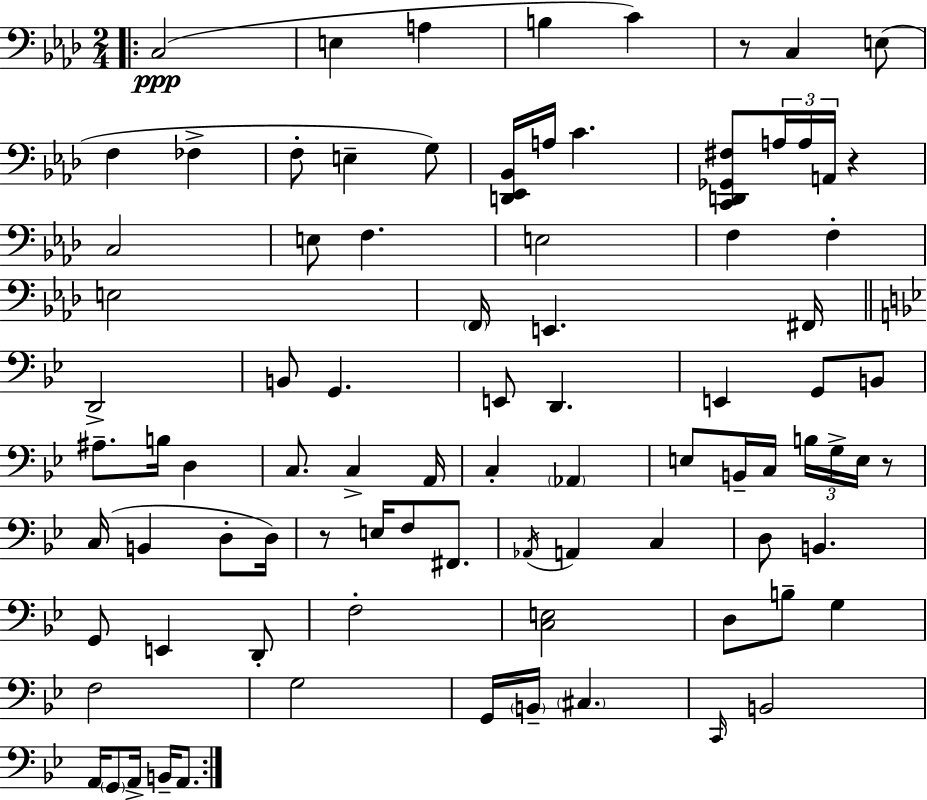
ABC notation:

X:1
T:
M:2/4
L:1/8
K:Ab clef=bass
|: (!ppp!C,4 | =E,2 =A,2 | =B,2 C2) | z C,2 (=E, |
F,2 !accent!_F,2 | .F, !tenuto!=E,2 G,) | [=D,,E,,B,,]/2 =A,/2 C3 | [C,,=D,,_G,,^F,] (3=A,/2 =A,/2 =A,,/2 z2 |
C,4 | =E, F,3 | =E,4 | F,2 .F,2 |
=E,4 | F,,/2 =E,,3 ^F,,/2 ||
K:Bb clef=bass
!accent!D,,4 | =B,, G,,3 | =E,, D,,3 | =E,,2 G,, =B,, |
!tenuto!^A,3/2 =B,/2 D,2 | C,3/2 !accent!C,2 A,,/2 | .C,2 _A,,2 | =E, !tenuto!=B,,/2 C,/2 (3=B,/2 !accent!G,/2 =E,/2 z |
(C,/2 =B,,2 .D, D,/2) | z =E,/2 F, ^F,,3/2 | {/_A,,/2} =A,,2 C,2 | D, =B,,3 |
G,, =E,,2 .D,, | .F,4 | [C,=E,]4 | D, !tenuto!=B, G,2 |
F,4 | G,4 | G,,/2 !tenuto!=B,,/2 ^C,3 | {C,,/2} =B,,4 |
A,,/2 G,, !accent!A,,/2 !tenuto!=B,,/2 A,,3/2 :|